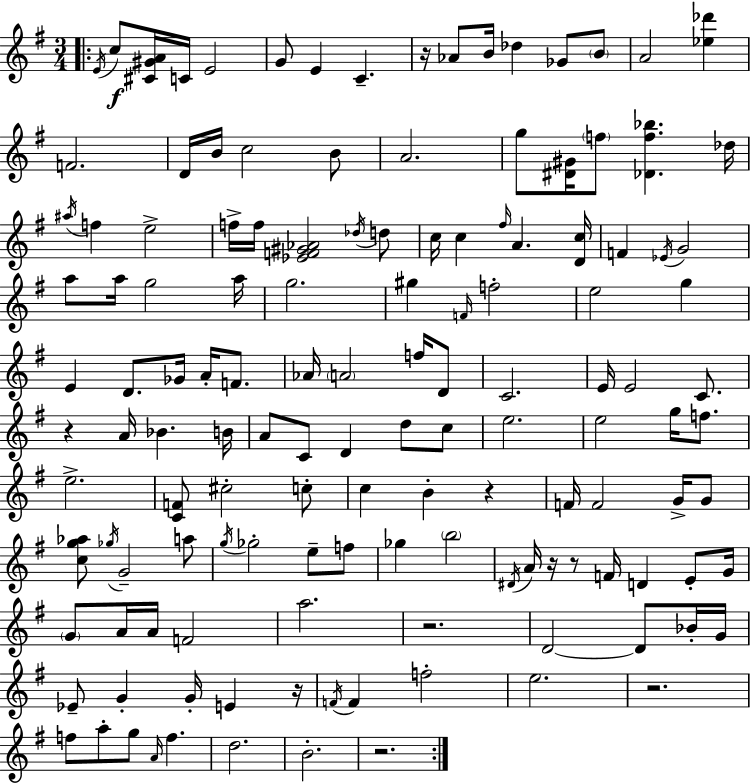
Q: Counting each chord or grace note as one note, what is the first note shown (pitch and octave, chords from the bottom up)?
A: E4